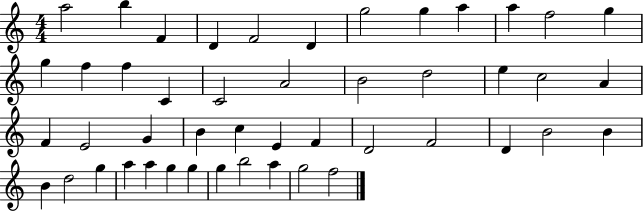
{
  \clef treble
  \numericTimeSignature
  \time 4/4
  \key c \major
  a''2 b''4 f'4 | d'4 f'2 d'4 | g''2 g''4 a''4 | a''4 f''2 g''4 | \break g''4 f''4 f''4 c'4 | c'2 a'2 | b'2 d''2 | e''4 c''2 a'4 | \break f'4 e'2 g'4 | b'4 c''4 e'4 f'4 | d'2 f'2 | d'4 b'2 b'4 | \break b'4 d''2 g''4 | a''4 a''4 g''4 g''4 | g''4 b''2 a''4 | g''2 f''2 | \break \bar "|."
}